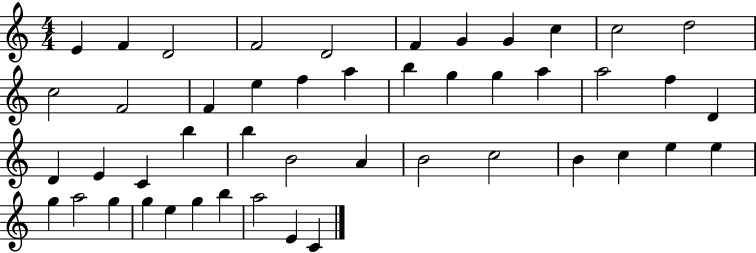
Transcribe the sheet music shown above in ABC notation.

X:1
T:
M:4/4
L:1/8
K:C
E2 F2 D4 | F4 D4 | F2 G2 G2 c2 | c4 d4 |
c4 F4 | F2 e2 f2 a2 | b2 g2 g2 a2 | a4 f2 D2 |
D2 E2 C2 b2 | b2 B4 A2 | B4 c4 | B2 c2 e2 e2 |
g2 a4 g2 | g2 e2 g2 b2 | a4 E2 C2 |]